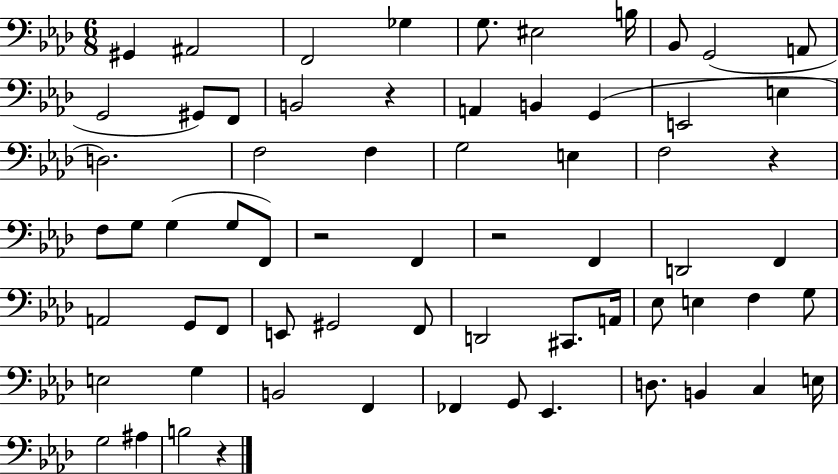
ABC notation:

X:1
T:
M:6/8
L:1/8
K:Ab clef=bass
^G,,2 ^A,,4 | F,,4 _G,2 | G,3/2 ^E,4 =B,/2 | B,, (G,,4 =A,, |
G,,4 ^G,,) F,, | =B,,4 z2 | =A,,2 =B,,2 (G,,2 | =E,,4 =E,2 |
=D,6) | F,4 F,2 | G,4 =E,2 | F,4 z2 |
F, G, (G,2 G, F,,) | z4 F,,2 | z4 F,,2 | =D,,4 F,,2 |
=A,,4 G,, F,, | =E,, ^G,,4 F,, | =D,,4 ^C,,3/2 =A,,/2 | E, =E,2 F,2 G, |
=E,4 G,2 | =B,,4 F,,2 | _F,,2 G,, E,,3 | =D,3/2 =B,,2 C,2 =E,/2 |
G,4 ^A,2 | =B,4 z2 |]